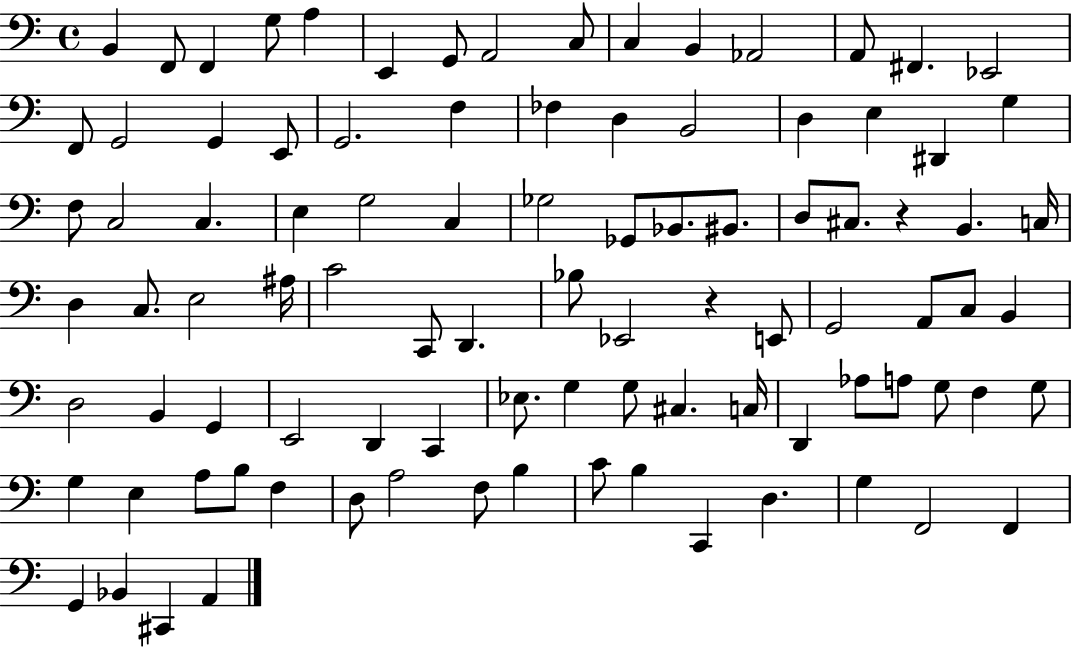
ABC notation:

X:1
T:
M:C
L:1/8
K:C clef=bass
B,,2 F,, F,,2 G, A,2 | E,,2 G,, A,,4 C, | C,2 B,,2 _A,,4 | A,, ^F,,3 _E,,4 |
F,, G,,4 G,,2 E,, | G,,6 F,2 | _F,2 D,2 B,,4 | D,2 E,2 ^D,,2 G,2 |
F, C,4 C,3 | E,2 G,4 C,2 | _G,4 _G,, _B,,3/2 ^B,,3/2 | D, ^C,3/2 z2 B,,3 =C,/2 |
D,2 C,3/2 E,4 ^A,/2 | C4 C,, D,,3 | _B, _E,,4 z2 =E,, | G,,4 A,, C, B,,2 |
D,4 B,,2 G,,2 | E,,4 D,,2 C,,2 | _E,3/2 G,2 G, ^C,3 =C,/2 | D,,2 _A, =A, G, F,2 G, |
G,2 E,2 A, B, F,2 | D, A,4 F, B,2 | C B,2 C,,2 D,3 | G,2 F,,4 F,,2 |
G,,2 _B,,2 ^C,,2 A,,2 |]